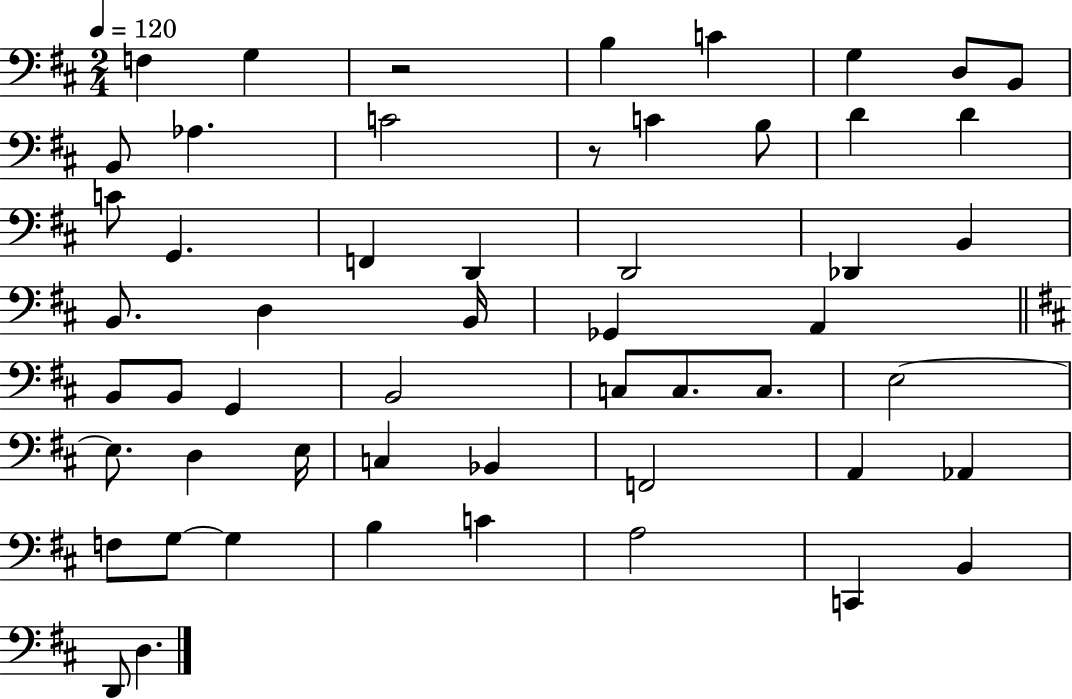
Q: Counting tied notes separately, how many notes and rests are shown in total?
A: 54